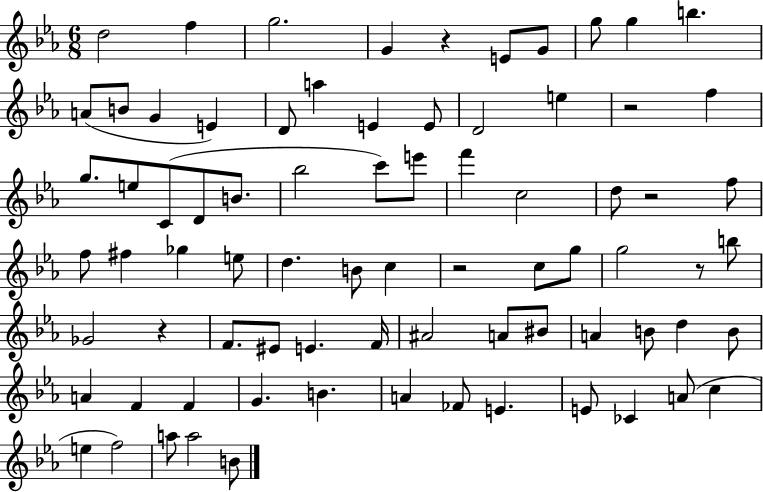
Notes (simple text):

D5/h F5/q G5/h. G4/q R/q E4/e G4/e G5/e G5/q B5/q. A4/e B4/e G4/q E4/q D4/e A5/q E4/q E4/e D4/h E5/q R/h F5/q G5/e. E5/e C4/e D4/e B4/e. Bb5/h C6/e E6/e F6/q C5/h D5/e R/h F5/e F5/e F#5/q Gb5/q E5/e D5/q. B4/e C5/q R/h C5/e G5/e G5/h R/e B5/e Gb4/h R/q F4/e. E#4/e E4/q. F4/s A#4/h A4/e B#4/e A4/q B4/e D5/q B4/e A4/q F4/q F4/q G4/q. B4/q. A4/q Fb4/e E4/q. E4/e Cb4/q A4/e C5/q E5/q F5/h A5/e A5/h B4/e